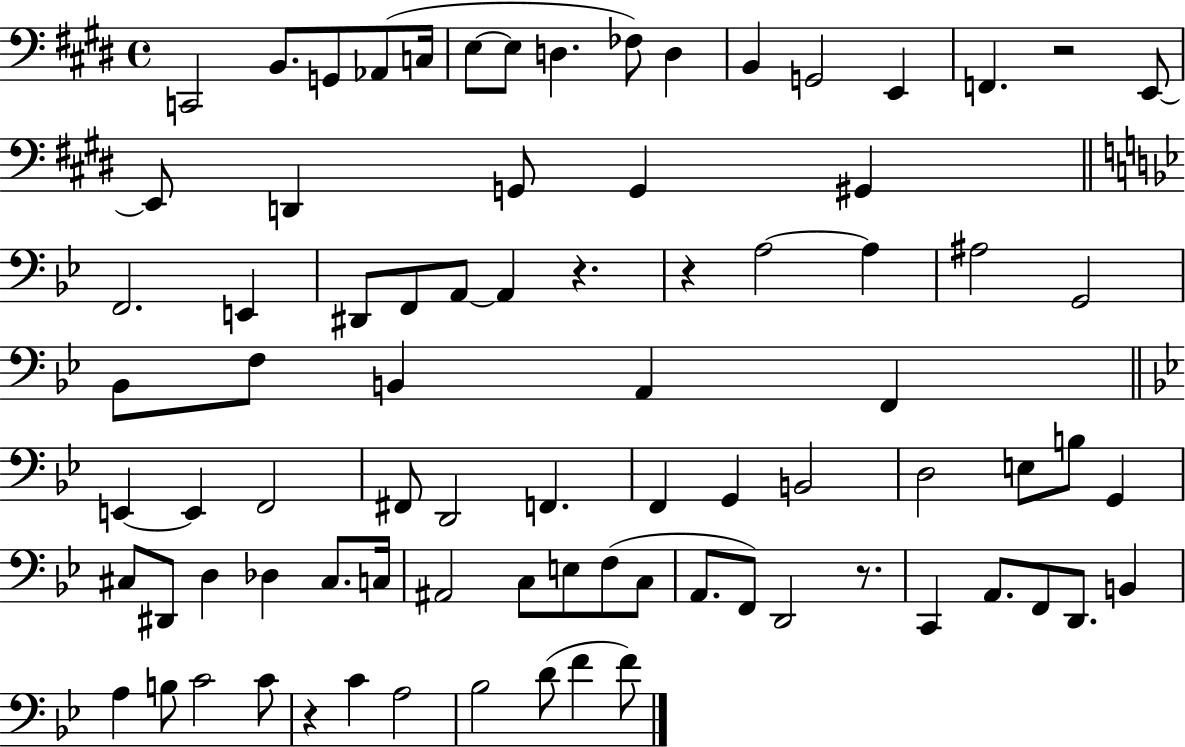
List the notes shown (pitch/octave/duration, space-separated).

C2/h B2/e. G2/e Ab2/e C3/s E3/e E3/e D3/q. Fb3/e D3/q B2/q G2/h E2/q F2/q. R/h E2/e E2/e D2/q G2/e G2/q G#2/q F2/h. E2/q D#2/e F2/e A2/e A2/q R/q. R/q A3/h A3/q A#3/h G2/h Bb2/e F3/e B2/q A2/q F2/q E2/q E2/q F2/h F#2/e D2/h F2/q. F2/q G2/q B2/h D3/h E3/e B3/e G2/q C#3/e D#2/e D3/q Db3/q C#3/e. C3/s A#2/h C3/e E3/e F3/e C3/e A2/e. F2/e D2/h R/e. C2/q A2/e. F2/e D2/e. B2/q A3/q B3/e C4/h C4/e R/q C4/q A3/h Bb3/h D4/e F4/q F4/e